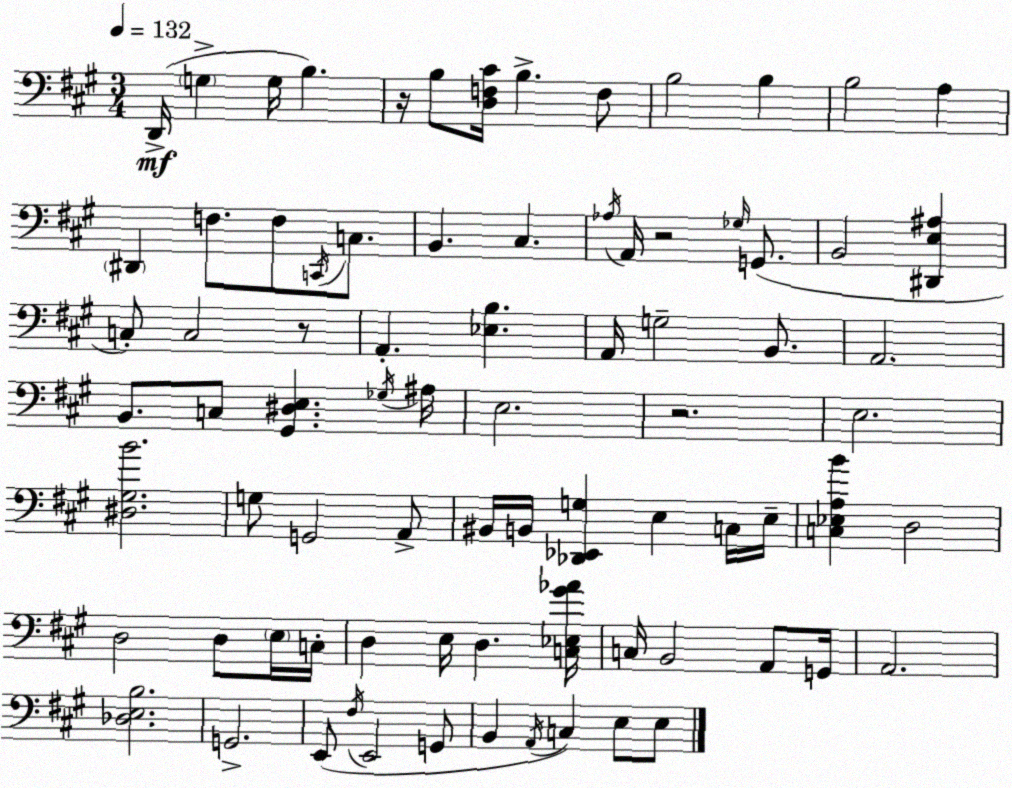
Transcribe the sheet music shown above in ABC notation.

X:1
T:
M:3/4
L:1/8
Q:1/4=132
K:A clef=bass
(!mf!!accent!D,,/2 !accent!=G,2 =G,/2 B,3) | z/2 B, [D,=F,C]/2 !accent!B,3 =F, | B,4 B,2 | B,4 A,2 |
^D,,2 =F,3/2 =F, {/=C,,/2} =C,3/2 | B,,3 C,3 | {/_A,/2} =A,,/2 z4 {_G,/2} (=G,,3/2 | B,,4 [^D,,E,^A,]2 |
.=C,) =C,4 z | .A,,3 [_E,B,]3 | A,,/2 !tenuto!=G,4 B,,3/2 | A,,6 |
B,,3/2 =C, [G,,^D,E,]3 {/_G,/2} ^A,/2 | E,6 | z6 | E,6 |
[^D,G,B]6 | =G, =G,,4 !accent!A,, | ^B,,/2 =B,,/2 [_D,,_E,,=G,]2 =E,2 =C,/2 !tenuto!=E,/2 | [=C,_E,A,B]2 D,4 |
D,4 D, E,/2 .=C,/2 | D,2 E,/2 D,3 [=C,_E,G_A]/2 | =C,/2 B,,4 A,, =G,,/2 | A,,6 |
[_D,E,B,]6 | !accent!=G,,6 | (E,, {/F,/2} E,,4 =G,, | B,,2 {/A,,/2} =C,2) E, E, |]